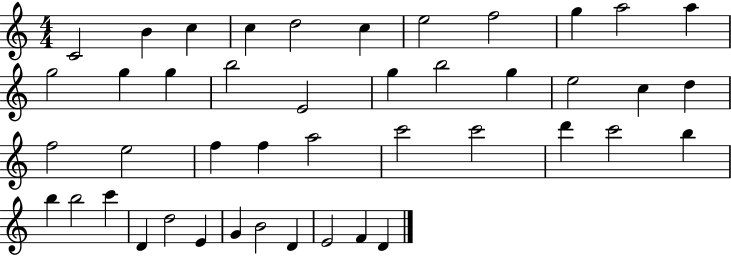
{
  \clef treble
  \numericTimeSignature
  \time 4/4
  \key c \major
  c'2 b'4 c''4 | c''4 d''2 c''4 | e''2 f''2 | g''4 a''2 a''4 | \break g''2 g''4 g''4 | b''2 e'2 | g''4 b''2 g''4 | e''2 c''4 d''4 | \break f''2 e''2 | f''4 f''4 a''2 | c'''2 c'''2 | d'''4 c'''2 b''4 | \break b''4 b''2 c'''4 | d'4 d''2 e'4 | g'4 b'2 d'4 | e'2 f'4 d'4 | \break \bar "|."
}